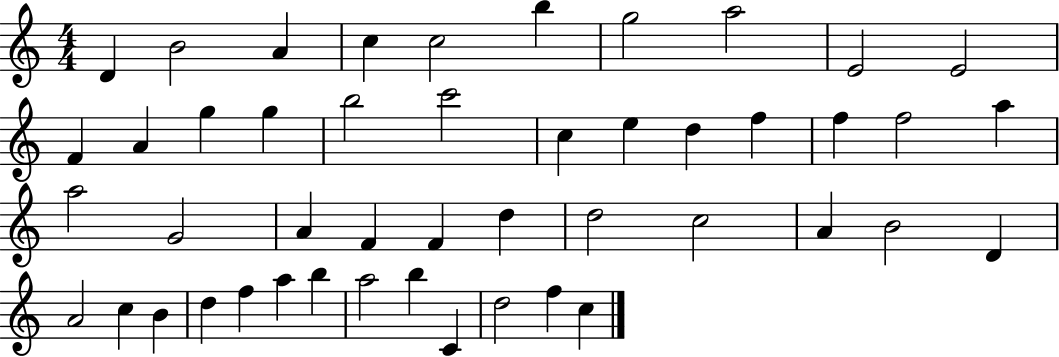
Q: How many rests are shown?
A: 0